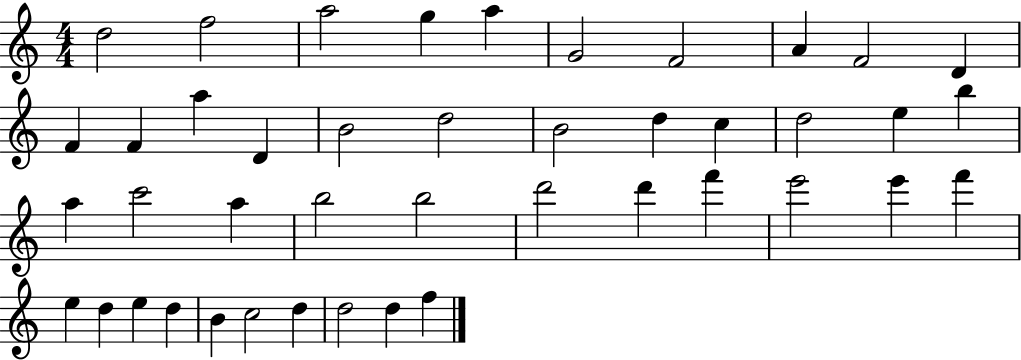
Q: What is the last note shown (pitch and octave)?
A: F5